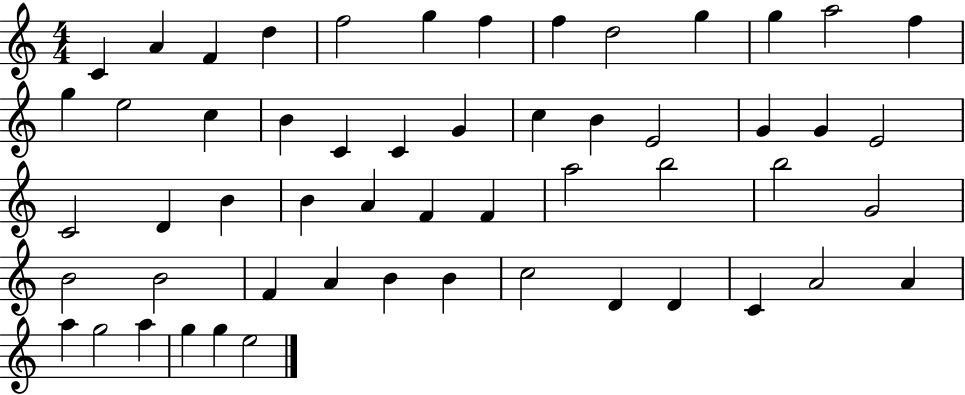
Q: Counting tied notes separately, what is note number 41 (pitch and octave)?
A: A4